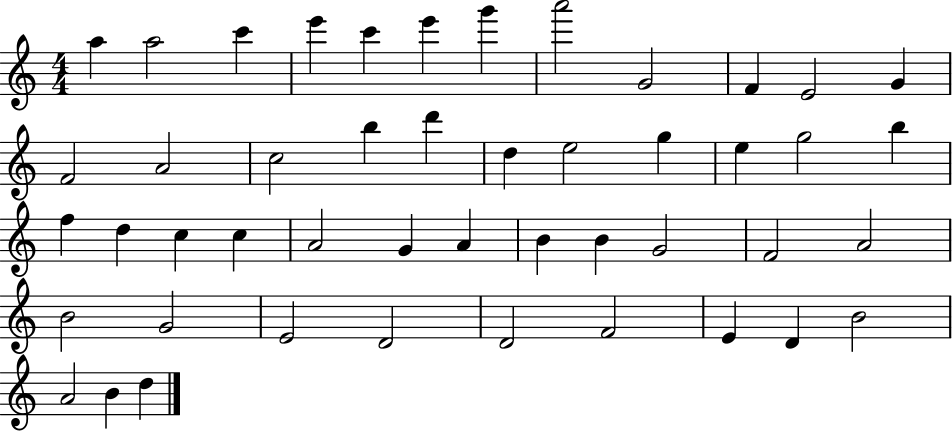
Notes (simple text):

A5/q A5/h C6/q E6/q C6/q E6/q G6/q A6/h G4/h F4/q E4/h G4/q F4/h A4/h C5/h B5/q D6/q D5/q E5/h G5/q E5/q G5/h B5/q F5/q D5/q C5/q C5/q A4/h G4/q A4/q B4/q B4/q G4/h F4/h A4/h B4/h G4/h E4/h D4/h D4/h F4/h E4/q D4/q B4/h A4/h B4/q D5/q